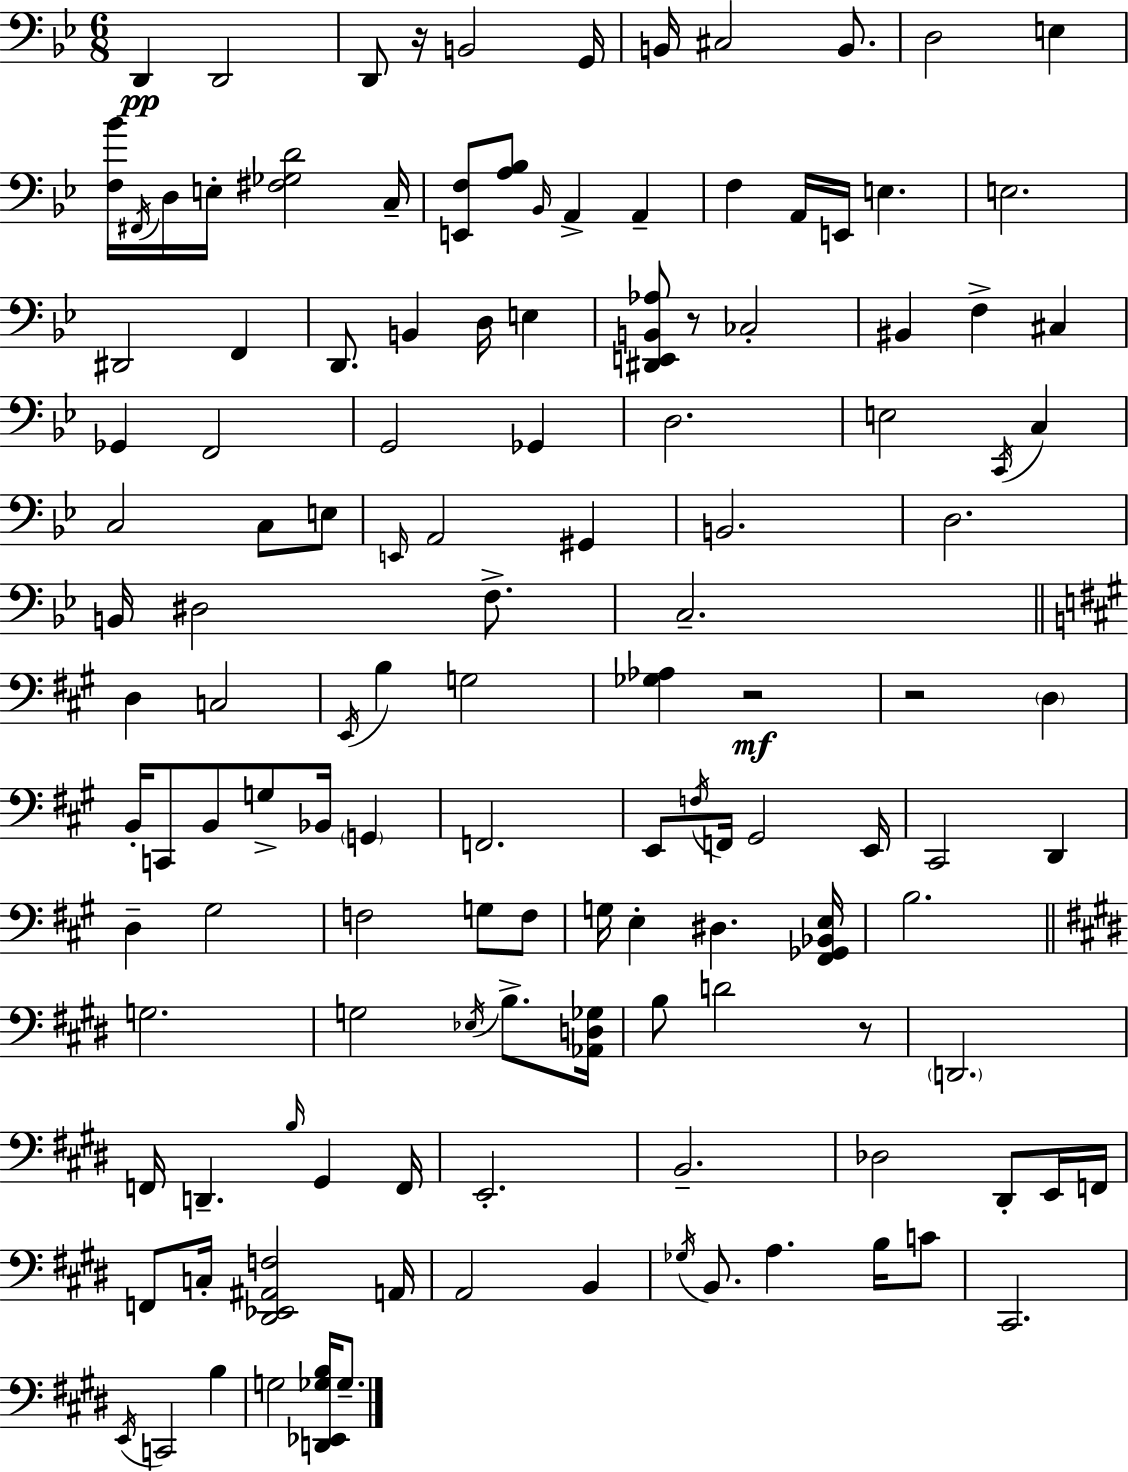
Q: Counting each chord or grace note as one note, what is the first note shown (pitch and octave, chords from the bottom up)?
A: D2